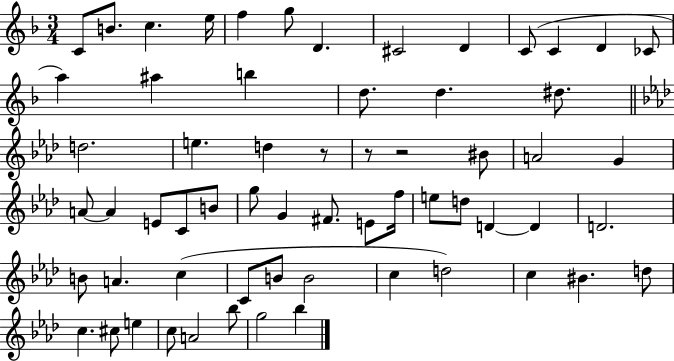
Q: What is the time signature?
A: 3/4